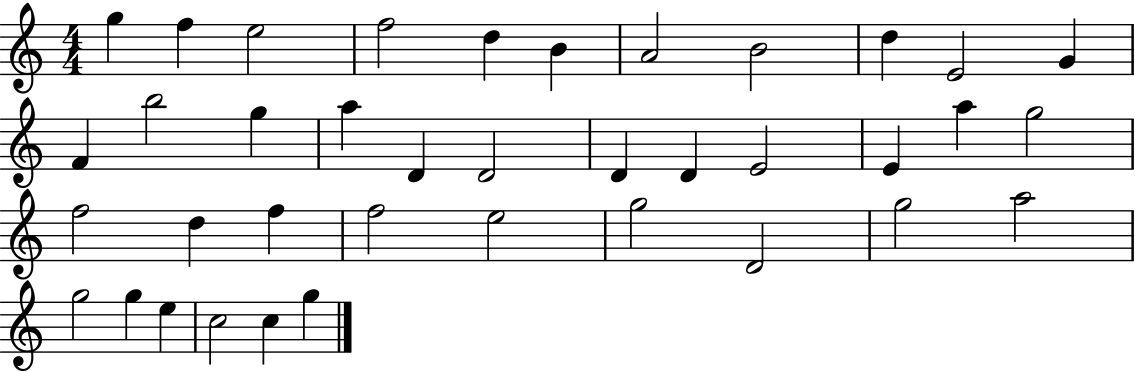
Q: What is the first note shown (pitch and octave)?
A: G5